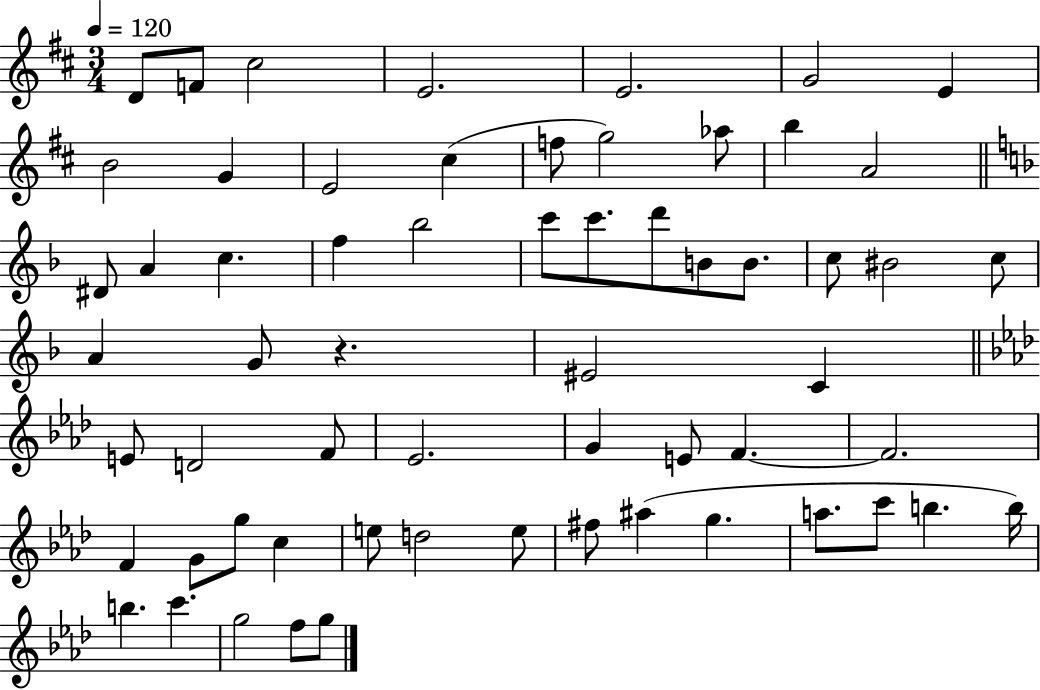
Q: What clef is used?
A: treble